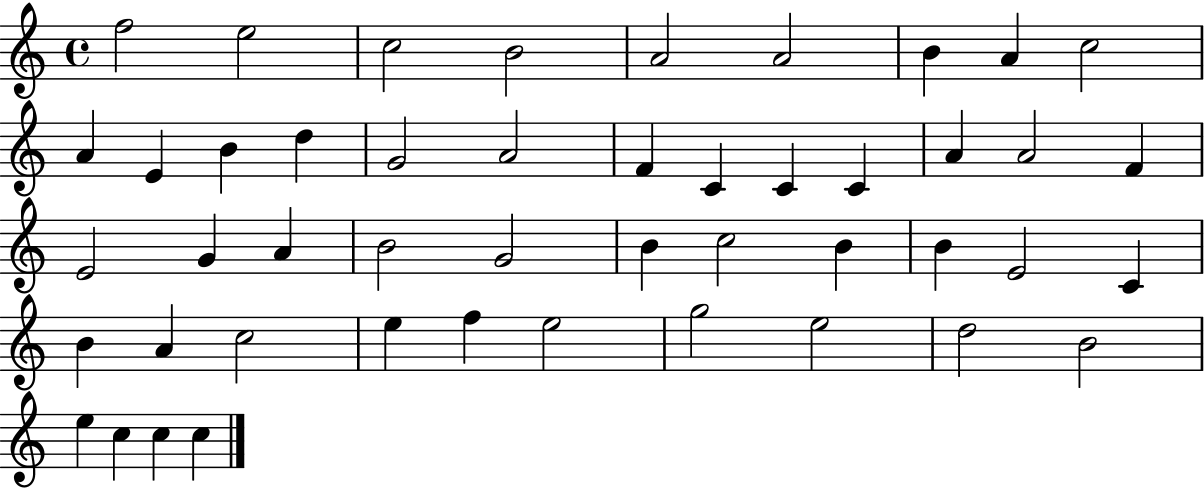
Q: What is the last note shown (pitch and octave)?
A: C5